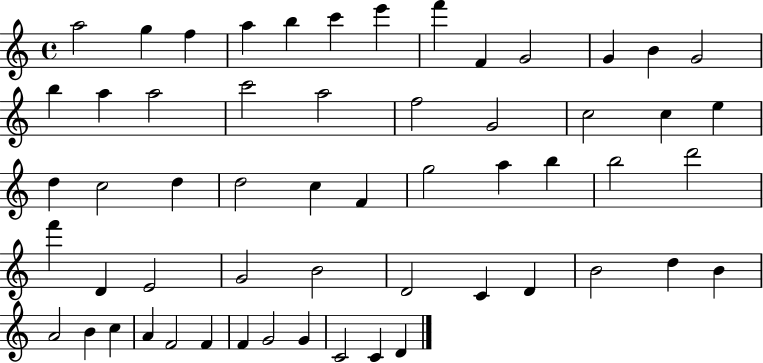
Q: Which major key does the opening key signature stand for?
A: C major